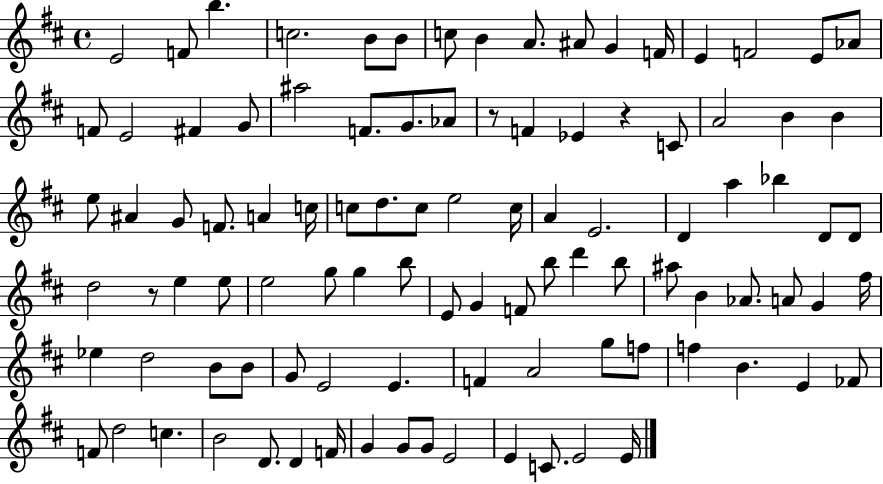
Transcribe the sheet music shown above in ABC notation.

X:1
T:
M:C
L:1/8
K:D
E4 =F b3 | =c6 B B | =c B2 A3/2 ^A G2 =F/2 | E2 =F4 E _A |
=F E4 ^F2 G | ^a4 =F3/2 G3/2 _A | z =F2 _E2 z2 =C | A4 B2 B2 |
e ^A2 G =F3/2 =A2 =c/2 | =c d3/2 =c e4 =c/2 | A2 E6 | D2 a2 _b2 D D |
d4 z e2 e | e4 g g2 b | E G2 =F b d'2 b | ^a B2 _A3/2 =A G2 f/2 |
_e2 d4 B B | G E4 E3 | =F2 A4 g =f | =f2 B3 E2 _F |
=F d4 =c3 | B4 D3/2 D2 =F/2 | G2 G G E4 | E2 =C3/2 E4 E/2 |]